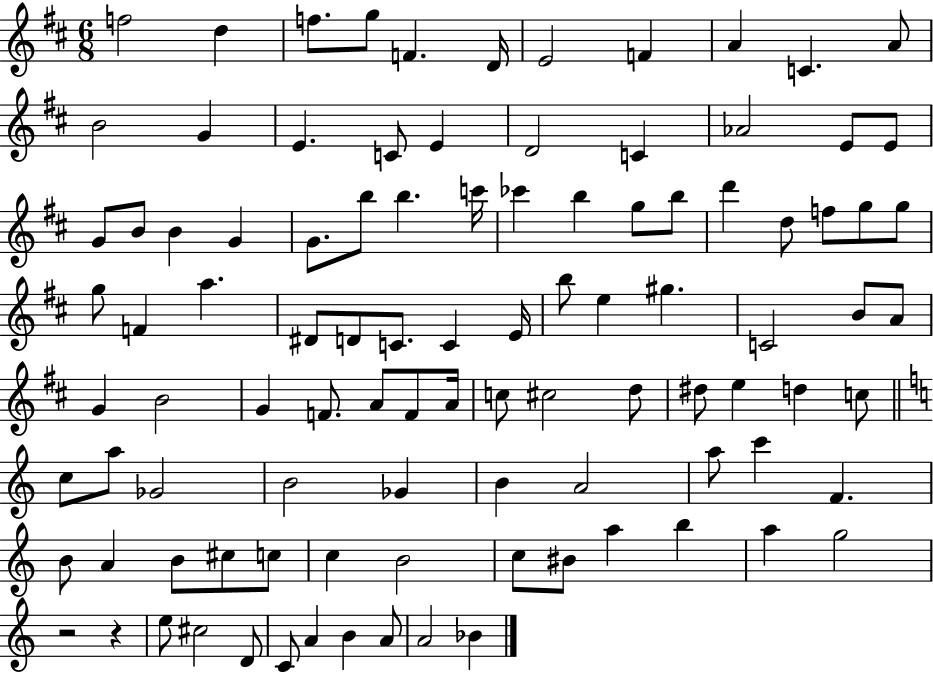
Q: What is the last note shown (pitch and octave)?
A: Bb4